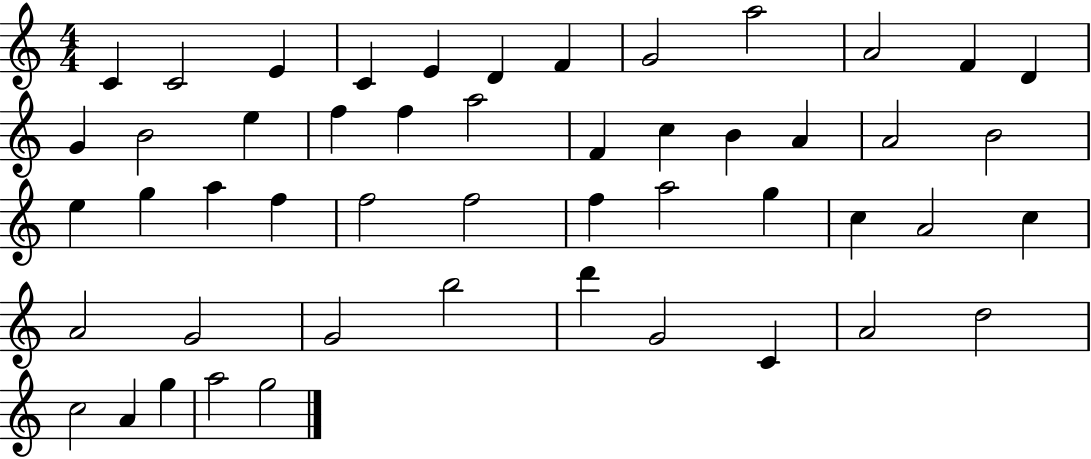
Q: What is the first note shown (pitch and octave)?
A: C4